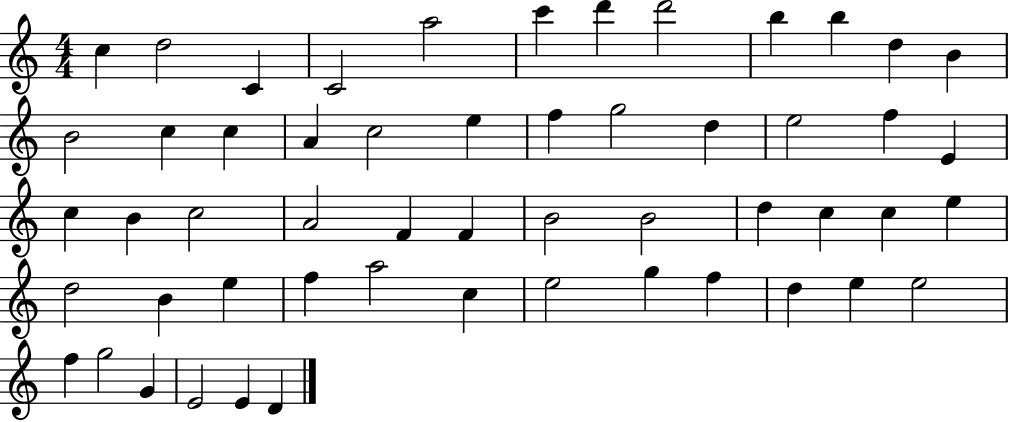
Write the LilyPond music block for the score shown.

{
  \clef treble
  \numericTimeSignature
  \time 4/4
  \key c \major
  c''4 d''2 c'4 | c'2 a''2 | c'''4 d'''4 d'''2 | b''4 b''4 d''4 b'4 | \break b'2 c''4 c''4 | a'4 c''2 e''4 | f''4 g''2 d''4 | e''2 f''4 e'4 | \break c''4 b'4 c''2 | a'2 f'4 f'4 | b'2 b'2 | d''4 c''4 c''4 e''4 | \break d''2 b'4 e''4 | f''4 a''2 c''4 | e''2 g''4 f''4 | d''4 e''4 e''2 | \break f''4 g''2 g'4 | e'2 e'4 d'4 | \bar "|."
}